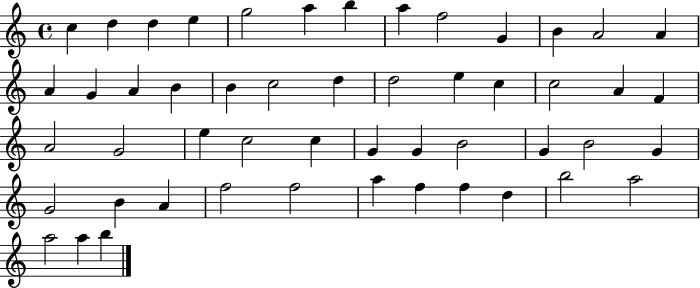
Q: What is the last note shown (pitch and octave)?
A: B5